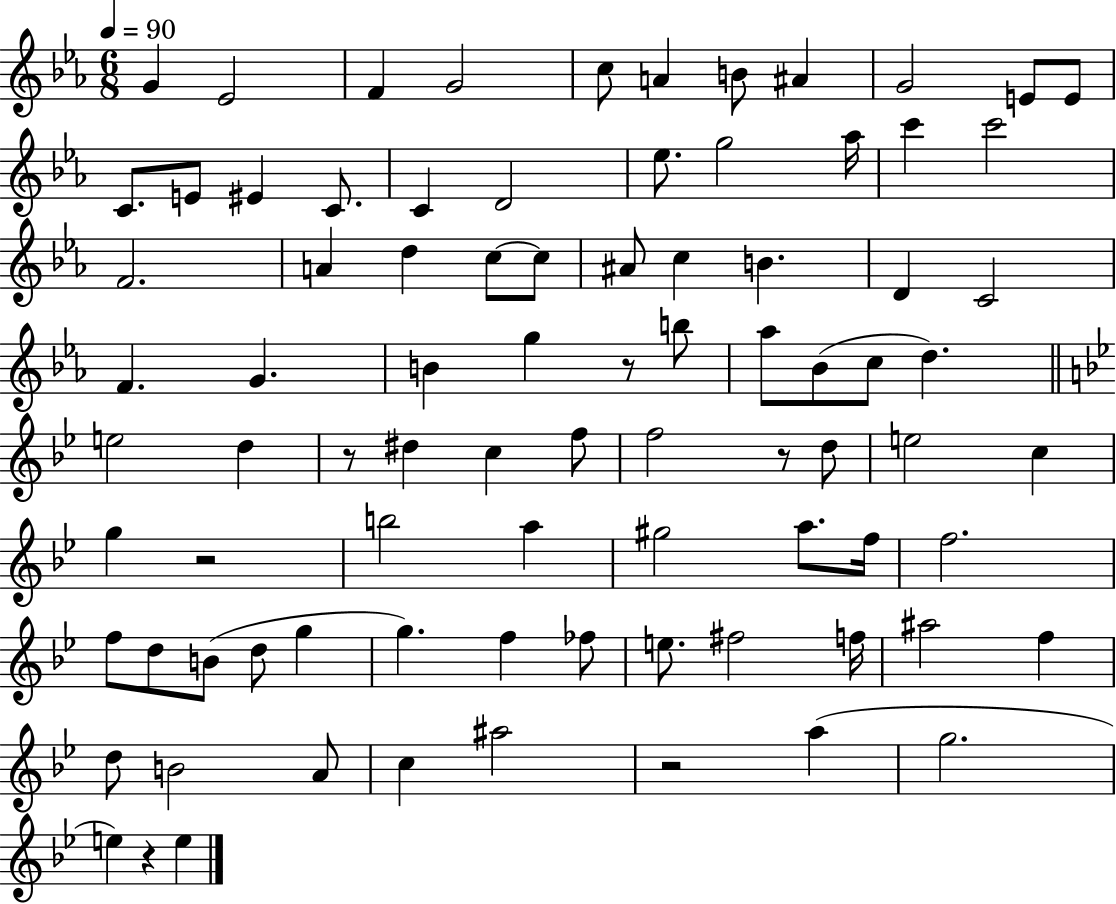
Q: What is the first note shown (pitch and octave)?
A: G4